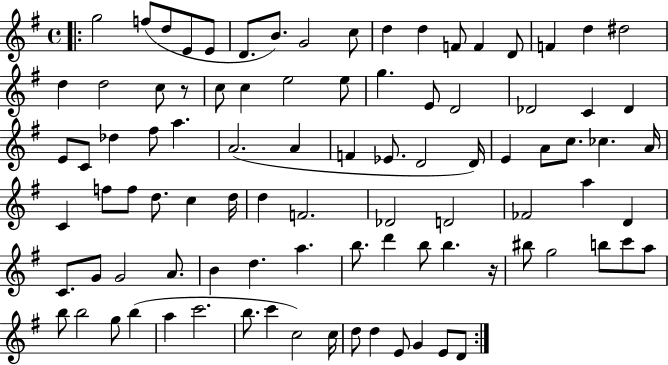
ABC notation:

X:1
T:
M:C
L:1/8
K:G
|: g4 (=f d E E | D3/2 B3/2) G4 c | d2 d2 =F =F2 D | =F2 d2 ^d4 |
d2 d4 c z | c c2 e4 e | g3 E D4 | _D4 C2 _D2 |
E C _d2 f a3 | (A6 A2 | =F2 _E3/2 D4 D/2) | E2 A c3/2 _c3 A/2 |
C2 =f =f d3/2 c2 d/2 | d2 =F6 | _D4 =D4 | _F4 a2 D2 |
C3/2 G G4 A3/2 | B2 d3 a3 | b3/2 d'2 b b3 z/2 | ^b g4 =b c' a |
b b4 g (b2 | a2 c'6 | b3/2 c'2 c4) c/2 | d d2 E G2 E D :|